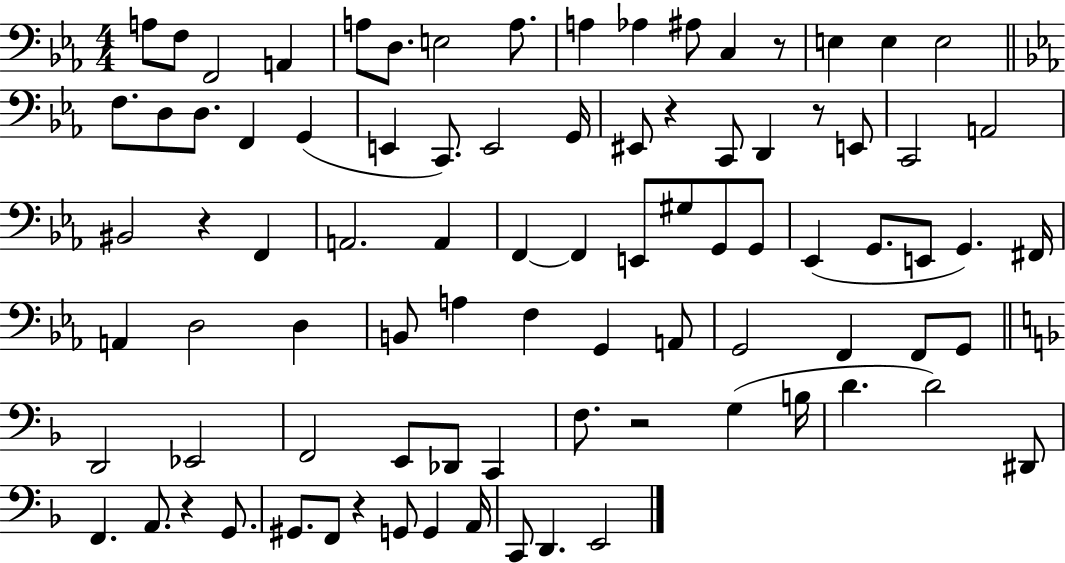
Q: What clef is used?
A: bass